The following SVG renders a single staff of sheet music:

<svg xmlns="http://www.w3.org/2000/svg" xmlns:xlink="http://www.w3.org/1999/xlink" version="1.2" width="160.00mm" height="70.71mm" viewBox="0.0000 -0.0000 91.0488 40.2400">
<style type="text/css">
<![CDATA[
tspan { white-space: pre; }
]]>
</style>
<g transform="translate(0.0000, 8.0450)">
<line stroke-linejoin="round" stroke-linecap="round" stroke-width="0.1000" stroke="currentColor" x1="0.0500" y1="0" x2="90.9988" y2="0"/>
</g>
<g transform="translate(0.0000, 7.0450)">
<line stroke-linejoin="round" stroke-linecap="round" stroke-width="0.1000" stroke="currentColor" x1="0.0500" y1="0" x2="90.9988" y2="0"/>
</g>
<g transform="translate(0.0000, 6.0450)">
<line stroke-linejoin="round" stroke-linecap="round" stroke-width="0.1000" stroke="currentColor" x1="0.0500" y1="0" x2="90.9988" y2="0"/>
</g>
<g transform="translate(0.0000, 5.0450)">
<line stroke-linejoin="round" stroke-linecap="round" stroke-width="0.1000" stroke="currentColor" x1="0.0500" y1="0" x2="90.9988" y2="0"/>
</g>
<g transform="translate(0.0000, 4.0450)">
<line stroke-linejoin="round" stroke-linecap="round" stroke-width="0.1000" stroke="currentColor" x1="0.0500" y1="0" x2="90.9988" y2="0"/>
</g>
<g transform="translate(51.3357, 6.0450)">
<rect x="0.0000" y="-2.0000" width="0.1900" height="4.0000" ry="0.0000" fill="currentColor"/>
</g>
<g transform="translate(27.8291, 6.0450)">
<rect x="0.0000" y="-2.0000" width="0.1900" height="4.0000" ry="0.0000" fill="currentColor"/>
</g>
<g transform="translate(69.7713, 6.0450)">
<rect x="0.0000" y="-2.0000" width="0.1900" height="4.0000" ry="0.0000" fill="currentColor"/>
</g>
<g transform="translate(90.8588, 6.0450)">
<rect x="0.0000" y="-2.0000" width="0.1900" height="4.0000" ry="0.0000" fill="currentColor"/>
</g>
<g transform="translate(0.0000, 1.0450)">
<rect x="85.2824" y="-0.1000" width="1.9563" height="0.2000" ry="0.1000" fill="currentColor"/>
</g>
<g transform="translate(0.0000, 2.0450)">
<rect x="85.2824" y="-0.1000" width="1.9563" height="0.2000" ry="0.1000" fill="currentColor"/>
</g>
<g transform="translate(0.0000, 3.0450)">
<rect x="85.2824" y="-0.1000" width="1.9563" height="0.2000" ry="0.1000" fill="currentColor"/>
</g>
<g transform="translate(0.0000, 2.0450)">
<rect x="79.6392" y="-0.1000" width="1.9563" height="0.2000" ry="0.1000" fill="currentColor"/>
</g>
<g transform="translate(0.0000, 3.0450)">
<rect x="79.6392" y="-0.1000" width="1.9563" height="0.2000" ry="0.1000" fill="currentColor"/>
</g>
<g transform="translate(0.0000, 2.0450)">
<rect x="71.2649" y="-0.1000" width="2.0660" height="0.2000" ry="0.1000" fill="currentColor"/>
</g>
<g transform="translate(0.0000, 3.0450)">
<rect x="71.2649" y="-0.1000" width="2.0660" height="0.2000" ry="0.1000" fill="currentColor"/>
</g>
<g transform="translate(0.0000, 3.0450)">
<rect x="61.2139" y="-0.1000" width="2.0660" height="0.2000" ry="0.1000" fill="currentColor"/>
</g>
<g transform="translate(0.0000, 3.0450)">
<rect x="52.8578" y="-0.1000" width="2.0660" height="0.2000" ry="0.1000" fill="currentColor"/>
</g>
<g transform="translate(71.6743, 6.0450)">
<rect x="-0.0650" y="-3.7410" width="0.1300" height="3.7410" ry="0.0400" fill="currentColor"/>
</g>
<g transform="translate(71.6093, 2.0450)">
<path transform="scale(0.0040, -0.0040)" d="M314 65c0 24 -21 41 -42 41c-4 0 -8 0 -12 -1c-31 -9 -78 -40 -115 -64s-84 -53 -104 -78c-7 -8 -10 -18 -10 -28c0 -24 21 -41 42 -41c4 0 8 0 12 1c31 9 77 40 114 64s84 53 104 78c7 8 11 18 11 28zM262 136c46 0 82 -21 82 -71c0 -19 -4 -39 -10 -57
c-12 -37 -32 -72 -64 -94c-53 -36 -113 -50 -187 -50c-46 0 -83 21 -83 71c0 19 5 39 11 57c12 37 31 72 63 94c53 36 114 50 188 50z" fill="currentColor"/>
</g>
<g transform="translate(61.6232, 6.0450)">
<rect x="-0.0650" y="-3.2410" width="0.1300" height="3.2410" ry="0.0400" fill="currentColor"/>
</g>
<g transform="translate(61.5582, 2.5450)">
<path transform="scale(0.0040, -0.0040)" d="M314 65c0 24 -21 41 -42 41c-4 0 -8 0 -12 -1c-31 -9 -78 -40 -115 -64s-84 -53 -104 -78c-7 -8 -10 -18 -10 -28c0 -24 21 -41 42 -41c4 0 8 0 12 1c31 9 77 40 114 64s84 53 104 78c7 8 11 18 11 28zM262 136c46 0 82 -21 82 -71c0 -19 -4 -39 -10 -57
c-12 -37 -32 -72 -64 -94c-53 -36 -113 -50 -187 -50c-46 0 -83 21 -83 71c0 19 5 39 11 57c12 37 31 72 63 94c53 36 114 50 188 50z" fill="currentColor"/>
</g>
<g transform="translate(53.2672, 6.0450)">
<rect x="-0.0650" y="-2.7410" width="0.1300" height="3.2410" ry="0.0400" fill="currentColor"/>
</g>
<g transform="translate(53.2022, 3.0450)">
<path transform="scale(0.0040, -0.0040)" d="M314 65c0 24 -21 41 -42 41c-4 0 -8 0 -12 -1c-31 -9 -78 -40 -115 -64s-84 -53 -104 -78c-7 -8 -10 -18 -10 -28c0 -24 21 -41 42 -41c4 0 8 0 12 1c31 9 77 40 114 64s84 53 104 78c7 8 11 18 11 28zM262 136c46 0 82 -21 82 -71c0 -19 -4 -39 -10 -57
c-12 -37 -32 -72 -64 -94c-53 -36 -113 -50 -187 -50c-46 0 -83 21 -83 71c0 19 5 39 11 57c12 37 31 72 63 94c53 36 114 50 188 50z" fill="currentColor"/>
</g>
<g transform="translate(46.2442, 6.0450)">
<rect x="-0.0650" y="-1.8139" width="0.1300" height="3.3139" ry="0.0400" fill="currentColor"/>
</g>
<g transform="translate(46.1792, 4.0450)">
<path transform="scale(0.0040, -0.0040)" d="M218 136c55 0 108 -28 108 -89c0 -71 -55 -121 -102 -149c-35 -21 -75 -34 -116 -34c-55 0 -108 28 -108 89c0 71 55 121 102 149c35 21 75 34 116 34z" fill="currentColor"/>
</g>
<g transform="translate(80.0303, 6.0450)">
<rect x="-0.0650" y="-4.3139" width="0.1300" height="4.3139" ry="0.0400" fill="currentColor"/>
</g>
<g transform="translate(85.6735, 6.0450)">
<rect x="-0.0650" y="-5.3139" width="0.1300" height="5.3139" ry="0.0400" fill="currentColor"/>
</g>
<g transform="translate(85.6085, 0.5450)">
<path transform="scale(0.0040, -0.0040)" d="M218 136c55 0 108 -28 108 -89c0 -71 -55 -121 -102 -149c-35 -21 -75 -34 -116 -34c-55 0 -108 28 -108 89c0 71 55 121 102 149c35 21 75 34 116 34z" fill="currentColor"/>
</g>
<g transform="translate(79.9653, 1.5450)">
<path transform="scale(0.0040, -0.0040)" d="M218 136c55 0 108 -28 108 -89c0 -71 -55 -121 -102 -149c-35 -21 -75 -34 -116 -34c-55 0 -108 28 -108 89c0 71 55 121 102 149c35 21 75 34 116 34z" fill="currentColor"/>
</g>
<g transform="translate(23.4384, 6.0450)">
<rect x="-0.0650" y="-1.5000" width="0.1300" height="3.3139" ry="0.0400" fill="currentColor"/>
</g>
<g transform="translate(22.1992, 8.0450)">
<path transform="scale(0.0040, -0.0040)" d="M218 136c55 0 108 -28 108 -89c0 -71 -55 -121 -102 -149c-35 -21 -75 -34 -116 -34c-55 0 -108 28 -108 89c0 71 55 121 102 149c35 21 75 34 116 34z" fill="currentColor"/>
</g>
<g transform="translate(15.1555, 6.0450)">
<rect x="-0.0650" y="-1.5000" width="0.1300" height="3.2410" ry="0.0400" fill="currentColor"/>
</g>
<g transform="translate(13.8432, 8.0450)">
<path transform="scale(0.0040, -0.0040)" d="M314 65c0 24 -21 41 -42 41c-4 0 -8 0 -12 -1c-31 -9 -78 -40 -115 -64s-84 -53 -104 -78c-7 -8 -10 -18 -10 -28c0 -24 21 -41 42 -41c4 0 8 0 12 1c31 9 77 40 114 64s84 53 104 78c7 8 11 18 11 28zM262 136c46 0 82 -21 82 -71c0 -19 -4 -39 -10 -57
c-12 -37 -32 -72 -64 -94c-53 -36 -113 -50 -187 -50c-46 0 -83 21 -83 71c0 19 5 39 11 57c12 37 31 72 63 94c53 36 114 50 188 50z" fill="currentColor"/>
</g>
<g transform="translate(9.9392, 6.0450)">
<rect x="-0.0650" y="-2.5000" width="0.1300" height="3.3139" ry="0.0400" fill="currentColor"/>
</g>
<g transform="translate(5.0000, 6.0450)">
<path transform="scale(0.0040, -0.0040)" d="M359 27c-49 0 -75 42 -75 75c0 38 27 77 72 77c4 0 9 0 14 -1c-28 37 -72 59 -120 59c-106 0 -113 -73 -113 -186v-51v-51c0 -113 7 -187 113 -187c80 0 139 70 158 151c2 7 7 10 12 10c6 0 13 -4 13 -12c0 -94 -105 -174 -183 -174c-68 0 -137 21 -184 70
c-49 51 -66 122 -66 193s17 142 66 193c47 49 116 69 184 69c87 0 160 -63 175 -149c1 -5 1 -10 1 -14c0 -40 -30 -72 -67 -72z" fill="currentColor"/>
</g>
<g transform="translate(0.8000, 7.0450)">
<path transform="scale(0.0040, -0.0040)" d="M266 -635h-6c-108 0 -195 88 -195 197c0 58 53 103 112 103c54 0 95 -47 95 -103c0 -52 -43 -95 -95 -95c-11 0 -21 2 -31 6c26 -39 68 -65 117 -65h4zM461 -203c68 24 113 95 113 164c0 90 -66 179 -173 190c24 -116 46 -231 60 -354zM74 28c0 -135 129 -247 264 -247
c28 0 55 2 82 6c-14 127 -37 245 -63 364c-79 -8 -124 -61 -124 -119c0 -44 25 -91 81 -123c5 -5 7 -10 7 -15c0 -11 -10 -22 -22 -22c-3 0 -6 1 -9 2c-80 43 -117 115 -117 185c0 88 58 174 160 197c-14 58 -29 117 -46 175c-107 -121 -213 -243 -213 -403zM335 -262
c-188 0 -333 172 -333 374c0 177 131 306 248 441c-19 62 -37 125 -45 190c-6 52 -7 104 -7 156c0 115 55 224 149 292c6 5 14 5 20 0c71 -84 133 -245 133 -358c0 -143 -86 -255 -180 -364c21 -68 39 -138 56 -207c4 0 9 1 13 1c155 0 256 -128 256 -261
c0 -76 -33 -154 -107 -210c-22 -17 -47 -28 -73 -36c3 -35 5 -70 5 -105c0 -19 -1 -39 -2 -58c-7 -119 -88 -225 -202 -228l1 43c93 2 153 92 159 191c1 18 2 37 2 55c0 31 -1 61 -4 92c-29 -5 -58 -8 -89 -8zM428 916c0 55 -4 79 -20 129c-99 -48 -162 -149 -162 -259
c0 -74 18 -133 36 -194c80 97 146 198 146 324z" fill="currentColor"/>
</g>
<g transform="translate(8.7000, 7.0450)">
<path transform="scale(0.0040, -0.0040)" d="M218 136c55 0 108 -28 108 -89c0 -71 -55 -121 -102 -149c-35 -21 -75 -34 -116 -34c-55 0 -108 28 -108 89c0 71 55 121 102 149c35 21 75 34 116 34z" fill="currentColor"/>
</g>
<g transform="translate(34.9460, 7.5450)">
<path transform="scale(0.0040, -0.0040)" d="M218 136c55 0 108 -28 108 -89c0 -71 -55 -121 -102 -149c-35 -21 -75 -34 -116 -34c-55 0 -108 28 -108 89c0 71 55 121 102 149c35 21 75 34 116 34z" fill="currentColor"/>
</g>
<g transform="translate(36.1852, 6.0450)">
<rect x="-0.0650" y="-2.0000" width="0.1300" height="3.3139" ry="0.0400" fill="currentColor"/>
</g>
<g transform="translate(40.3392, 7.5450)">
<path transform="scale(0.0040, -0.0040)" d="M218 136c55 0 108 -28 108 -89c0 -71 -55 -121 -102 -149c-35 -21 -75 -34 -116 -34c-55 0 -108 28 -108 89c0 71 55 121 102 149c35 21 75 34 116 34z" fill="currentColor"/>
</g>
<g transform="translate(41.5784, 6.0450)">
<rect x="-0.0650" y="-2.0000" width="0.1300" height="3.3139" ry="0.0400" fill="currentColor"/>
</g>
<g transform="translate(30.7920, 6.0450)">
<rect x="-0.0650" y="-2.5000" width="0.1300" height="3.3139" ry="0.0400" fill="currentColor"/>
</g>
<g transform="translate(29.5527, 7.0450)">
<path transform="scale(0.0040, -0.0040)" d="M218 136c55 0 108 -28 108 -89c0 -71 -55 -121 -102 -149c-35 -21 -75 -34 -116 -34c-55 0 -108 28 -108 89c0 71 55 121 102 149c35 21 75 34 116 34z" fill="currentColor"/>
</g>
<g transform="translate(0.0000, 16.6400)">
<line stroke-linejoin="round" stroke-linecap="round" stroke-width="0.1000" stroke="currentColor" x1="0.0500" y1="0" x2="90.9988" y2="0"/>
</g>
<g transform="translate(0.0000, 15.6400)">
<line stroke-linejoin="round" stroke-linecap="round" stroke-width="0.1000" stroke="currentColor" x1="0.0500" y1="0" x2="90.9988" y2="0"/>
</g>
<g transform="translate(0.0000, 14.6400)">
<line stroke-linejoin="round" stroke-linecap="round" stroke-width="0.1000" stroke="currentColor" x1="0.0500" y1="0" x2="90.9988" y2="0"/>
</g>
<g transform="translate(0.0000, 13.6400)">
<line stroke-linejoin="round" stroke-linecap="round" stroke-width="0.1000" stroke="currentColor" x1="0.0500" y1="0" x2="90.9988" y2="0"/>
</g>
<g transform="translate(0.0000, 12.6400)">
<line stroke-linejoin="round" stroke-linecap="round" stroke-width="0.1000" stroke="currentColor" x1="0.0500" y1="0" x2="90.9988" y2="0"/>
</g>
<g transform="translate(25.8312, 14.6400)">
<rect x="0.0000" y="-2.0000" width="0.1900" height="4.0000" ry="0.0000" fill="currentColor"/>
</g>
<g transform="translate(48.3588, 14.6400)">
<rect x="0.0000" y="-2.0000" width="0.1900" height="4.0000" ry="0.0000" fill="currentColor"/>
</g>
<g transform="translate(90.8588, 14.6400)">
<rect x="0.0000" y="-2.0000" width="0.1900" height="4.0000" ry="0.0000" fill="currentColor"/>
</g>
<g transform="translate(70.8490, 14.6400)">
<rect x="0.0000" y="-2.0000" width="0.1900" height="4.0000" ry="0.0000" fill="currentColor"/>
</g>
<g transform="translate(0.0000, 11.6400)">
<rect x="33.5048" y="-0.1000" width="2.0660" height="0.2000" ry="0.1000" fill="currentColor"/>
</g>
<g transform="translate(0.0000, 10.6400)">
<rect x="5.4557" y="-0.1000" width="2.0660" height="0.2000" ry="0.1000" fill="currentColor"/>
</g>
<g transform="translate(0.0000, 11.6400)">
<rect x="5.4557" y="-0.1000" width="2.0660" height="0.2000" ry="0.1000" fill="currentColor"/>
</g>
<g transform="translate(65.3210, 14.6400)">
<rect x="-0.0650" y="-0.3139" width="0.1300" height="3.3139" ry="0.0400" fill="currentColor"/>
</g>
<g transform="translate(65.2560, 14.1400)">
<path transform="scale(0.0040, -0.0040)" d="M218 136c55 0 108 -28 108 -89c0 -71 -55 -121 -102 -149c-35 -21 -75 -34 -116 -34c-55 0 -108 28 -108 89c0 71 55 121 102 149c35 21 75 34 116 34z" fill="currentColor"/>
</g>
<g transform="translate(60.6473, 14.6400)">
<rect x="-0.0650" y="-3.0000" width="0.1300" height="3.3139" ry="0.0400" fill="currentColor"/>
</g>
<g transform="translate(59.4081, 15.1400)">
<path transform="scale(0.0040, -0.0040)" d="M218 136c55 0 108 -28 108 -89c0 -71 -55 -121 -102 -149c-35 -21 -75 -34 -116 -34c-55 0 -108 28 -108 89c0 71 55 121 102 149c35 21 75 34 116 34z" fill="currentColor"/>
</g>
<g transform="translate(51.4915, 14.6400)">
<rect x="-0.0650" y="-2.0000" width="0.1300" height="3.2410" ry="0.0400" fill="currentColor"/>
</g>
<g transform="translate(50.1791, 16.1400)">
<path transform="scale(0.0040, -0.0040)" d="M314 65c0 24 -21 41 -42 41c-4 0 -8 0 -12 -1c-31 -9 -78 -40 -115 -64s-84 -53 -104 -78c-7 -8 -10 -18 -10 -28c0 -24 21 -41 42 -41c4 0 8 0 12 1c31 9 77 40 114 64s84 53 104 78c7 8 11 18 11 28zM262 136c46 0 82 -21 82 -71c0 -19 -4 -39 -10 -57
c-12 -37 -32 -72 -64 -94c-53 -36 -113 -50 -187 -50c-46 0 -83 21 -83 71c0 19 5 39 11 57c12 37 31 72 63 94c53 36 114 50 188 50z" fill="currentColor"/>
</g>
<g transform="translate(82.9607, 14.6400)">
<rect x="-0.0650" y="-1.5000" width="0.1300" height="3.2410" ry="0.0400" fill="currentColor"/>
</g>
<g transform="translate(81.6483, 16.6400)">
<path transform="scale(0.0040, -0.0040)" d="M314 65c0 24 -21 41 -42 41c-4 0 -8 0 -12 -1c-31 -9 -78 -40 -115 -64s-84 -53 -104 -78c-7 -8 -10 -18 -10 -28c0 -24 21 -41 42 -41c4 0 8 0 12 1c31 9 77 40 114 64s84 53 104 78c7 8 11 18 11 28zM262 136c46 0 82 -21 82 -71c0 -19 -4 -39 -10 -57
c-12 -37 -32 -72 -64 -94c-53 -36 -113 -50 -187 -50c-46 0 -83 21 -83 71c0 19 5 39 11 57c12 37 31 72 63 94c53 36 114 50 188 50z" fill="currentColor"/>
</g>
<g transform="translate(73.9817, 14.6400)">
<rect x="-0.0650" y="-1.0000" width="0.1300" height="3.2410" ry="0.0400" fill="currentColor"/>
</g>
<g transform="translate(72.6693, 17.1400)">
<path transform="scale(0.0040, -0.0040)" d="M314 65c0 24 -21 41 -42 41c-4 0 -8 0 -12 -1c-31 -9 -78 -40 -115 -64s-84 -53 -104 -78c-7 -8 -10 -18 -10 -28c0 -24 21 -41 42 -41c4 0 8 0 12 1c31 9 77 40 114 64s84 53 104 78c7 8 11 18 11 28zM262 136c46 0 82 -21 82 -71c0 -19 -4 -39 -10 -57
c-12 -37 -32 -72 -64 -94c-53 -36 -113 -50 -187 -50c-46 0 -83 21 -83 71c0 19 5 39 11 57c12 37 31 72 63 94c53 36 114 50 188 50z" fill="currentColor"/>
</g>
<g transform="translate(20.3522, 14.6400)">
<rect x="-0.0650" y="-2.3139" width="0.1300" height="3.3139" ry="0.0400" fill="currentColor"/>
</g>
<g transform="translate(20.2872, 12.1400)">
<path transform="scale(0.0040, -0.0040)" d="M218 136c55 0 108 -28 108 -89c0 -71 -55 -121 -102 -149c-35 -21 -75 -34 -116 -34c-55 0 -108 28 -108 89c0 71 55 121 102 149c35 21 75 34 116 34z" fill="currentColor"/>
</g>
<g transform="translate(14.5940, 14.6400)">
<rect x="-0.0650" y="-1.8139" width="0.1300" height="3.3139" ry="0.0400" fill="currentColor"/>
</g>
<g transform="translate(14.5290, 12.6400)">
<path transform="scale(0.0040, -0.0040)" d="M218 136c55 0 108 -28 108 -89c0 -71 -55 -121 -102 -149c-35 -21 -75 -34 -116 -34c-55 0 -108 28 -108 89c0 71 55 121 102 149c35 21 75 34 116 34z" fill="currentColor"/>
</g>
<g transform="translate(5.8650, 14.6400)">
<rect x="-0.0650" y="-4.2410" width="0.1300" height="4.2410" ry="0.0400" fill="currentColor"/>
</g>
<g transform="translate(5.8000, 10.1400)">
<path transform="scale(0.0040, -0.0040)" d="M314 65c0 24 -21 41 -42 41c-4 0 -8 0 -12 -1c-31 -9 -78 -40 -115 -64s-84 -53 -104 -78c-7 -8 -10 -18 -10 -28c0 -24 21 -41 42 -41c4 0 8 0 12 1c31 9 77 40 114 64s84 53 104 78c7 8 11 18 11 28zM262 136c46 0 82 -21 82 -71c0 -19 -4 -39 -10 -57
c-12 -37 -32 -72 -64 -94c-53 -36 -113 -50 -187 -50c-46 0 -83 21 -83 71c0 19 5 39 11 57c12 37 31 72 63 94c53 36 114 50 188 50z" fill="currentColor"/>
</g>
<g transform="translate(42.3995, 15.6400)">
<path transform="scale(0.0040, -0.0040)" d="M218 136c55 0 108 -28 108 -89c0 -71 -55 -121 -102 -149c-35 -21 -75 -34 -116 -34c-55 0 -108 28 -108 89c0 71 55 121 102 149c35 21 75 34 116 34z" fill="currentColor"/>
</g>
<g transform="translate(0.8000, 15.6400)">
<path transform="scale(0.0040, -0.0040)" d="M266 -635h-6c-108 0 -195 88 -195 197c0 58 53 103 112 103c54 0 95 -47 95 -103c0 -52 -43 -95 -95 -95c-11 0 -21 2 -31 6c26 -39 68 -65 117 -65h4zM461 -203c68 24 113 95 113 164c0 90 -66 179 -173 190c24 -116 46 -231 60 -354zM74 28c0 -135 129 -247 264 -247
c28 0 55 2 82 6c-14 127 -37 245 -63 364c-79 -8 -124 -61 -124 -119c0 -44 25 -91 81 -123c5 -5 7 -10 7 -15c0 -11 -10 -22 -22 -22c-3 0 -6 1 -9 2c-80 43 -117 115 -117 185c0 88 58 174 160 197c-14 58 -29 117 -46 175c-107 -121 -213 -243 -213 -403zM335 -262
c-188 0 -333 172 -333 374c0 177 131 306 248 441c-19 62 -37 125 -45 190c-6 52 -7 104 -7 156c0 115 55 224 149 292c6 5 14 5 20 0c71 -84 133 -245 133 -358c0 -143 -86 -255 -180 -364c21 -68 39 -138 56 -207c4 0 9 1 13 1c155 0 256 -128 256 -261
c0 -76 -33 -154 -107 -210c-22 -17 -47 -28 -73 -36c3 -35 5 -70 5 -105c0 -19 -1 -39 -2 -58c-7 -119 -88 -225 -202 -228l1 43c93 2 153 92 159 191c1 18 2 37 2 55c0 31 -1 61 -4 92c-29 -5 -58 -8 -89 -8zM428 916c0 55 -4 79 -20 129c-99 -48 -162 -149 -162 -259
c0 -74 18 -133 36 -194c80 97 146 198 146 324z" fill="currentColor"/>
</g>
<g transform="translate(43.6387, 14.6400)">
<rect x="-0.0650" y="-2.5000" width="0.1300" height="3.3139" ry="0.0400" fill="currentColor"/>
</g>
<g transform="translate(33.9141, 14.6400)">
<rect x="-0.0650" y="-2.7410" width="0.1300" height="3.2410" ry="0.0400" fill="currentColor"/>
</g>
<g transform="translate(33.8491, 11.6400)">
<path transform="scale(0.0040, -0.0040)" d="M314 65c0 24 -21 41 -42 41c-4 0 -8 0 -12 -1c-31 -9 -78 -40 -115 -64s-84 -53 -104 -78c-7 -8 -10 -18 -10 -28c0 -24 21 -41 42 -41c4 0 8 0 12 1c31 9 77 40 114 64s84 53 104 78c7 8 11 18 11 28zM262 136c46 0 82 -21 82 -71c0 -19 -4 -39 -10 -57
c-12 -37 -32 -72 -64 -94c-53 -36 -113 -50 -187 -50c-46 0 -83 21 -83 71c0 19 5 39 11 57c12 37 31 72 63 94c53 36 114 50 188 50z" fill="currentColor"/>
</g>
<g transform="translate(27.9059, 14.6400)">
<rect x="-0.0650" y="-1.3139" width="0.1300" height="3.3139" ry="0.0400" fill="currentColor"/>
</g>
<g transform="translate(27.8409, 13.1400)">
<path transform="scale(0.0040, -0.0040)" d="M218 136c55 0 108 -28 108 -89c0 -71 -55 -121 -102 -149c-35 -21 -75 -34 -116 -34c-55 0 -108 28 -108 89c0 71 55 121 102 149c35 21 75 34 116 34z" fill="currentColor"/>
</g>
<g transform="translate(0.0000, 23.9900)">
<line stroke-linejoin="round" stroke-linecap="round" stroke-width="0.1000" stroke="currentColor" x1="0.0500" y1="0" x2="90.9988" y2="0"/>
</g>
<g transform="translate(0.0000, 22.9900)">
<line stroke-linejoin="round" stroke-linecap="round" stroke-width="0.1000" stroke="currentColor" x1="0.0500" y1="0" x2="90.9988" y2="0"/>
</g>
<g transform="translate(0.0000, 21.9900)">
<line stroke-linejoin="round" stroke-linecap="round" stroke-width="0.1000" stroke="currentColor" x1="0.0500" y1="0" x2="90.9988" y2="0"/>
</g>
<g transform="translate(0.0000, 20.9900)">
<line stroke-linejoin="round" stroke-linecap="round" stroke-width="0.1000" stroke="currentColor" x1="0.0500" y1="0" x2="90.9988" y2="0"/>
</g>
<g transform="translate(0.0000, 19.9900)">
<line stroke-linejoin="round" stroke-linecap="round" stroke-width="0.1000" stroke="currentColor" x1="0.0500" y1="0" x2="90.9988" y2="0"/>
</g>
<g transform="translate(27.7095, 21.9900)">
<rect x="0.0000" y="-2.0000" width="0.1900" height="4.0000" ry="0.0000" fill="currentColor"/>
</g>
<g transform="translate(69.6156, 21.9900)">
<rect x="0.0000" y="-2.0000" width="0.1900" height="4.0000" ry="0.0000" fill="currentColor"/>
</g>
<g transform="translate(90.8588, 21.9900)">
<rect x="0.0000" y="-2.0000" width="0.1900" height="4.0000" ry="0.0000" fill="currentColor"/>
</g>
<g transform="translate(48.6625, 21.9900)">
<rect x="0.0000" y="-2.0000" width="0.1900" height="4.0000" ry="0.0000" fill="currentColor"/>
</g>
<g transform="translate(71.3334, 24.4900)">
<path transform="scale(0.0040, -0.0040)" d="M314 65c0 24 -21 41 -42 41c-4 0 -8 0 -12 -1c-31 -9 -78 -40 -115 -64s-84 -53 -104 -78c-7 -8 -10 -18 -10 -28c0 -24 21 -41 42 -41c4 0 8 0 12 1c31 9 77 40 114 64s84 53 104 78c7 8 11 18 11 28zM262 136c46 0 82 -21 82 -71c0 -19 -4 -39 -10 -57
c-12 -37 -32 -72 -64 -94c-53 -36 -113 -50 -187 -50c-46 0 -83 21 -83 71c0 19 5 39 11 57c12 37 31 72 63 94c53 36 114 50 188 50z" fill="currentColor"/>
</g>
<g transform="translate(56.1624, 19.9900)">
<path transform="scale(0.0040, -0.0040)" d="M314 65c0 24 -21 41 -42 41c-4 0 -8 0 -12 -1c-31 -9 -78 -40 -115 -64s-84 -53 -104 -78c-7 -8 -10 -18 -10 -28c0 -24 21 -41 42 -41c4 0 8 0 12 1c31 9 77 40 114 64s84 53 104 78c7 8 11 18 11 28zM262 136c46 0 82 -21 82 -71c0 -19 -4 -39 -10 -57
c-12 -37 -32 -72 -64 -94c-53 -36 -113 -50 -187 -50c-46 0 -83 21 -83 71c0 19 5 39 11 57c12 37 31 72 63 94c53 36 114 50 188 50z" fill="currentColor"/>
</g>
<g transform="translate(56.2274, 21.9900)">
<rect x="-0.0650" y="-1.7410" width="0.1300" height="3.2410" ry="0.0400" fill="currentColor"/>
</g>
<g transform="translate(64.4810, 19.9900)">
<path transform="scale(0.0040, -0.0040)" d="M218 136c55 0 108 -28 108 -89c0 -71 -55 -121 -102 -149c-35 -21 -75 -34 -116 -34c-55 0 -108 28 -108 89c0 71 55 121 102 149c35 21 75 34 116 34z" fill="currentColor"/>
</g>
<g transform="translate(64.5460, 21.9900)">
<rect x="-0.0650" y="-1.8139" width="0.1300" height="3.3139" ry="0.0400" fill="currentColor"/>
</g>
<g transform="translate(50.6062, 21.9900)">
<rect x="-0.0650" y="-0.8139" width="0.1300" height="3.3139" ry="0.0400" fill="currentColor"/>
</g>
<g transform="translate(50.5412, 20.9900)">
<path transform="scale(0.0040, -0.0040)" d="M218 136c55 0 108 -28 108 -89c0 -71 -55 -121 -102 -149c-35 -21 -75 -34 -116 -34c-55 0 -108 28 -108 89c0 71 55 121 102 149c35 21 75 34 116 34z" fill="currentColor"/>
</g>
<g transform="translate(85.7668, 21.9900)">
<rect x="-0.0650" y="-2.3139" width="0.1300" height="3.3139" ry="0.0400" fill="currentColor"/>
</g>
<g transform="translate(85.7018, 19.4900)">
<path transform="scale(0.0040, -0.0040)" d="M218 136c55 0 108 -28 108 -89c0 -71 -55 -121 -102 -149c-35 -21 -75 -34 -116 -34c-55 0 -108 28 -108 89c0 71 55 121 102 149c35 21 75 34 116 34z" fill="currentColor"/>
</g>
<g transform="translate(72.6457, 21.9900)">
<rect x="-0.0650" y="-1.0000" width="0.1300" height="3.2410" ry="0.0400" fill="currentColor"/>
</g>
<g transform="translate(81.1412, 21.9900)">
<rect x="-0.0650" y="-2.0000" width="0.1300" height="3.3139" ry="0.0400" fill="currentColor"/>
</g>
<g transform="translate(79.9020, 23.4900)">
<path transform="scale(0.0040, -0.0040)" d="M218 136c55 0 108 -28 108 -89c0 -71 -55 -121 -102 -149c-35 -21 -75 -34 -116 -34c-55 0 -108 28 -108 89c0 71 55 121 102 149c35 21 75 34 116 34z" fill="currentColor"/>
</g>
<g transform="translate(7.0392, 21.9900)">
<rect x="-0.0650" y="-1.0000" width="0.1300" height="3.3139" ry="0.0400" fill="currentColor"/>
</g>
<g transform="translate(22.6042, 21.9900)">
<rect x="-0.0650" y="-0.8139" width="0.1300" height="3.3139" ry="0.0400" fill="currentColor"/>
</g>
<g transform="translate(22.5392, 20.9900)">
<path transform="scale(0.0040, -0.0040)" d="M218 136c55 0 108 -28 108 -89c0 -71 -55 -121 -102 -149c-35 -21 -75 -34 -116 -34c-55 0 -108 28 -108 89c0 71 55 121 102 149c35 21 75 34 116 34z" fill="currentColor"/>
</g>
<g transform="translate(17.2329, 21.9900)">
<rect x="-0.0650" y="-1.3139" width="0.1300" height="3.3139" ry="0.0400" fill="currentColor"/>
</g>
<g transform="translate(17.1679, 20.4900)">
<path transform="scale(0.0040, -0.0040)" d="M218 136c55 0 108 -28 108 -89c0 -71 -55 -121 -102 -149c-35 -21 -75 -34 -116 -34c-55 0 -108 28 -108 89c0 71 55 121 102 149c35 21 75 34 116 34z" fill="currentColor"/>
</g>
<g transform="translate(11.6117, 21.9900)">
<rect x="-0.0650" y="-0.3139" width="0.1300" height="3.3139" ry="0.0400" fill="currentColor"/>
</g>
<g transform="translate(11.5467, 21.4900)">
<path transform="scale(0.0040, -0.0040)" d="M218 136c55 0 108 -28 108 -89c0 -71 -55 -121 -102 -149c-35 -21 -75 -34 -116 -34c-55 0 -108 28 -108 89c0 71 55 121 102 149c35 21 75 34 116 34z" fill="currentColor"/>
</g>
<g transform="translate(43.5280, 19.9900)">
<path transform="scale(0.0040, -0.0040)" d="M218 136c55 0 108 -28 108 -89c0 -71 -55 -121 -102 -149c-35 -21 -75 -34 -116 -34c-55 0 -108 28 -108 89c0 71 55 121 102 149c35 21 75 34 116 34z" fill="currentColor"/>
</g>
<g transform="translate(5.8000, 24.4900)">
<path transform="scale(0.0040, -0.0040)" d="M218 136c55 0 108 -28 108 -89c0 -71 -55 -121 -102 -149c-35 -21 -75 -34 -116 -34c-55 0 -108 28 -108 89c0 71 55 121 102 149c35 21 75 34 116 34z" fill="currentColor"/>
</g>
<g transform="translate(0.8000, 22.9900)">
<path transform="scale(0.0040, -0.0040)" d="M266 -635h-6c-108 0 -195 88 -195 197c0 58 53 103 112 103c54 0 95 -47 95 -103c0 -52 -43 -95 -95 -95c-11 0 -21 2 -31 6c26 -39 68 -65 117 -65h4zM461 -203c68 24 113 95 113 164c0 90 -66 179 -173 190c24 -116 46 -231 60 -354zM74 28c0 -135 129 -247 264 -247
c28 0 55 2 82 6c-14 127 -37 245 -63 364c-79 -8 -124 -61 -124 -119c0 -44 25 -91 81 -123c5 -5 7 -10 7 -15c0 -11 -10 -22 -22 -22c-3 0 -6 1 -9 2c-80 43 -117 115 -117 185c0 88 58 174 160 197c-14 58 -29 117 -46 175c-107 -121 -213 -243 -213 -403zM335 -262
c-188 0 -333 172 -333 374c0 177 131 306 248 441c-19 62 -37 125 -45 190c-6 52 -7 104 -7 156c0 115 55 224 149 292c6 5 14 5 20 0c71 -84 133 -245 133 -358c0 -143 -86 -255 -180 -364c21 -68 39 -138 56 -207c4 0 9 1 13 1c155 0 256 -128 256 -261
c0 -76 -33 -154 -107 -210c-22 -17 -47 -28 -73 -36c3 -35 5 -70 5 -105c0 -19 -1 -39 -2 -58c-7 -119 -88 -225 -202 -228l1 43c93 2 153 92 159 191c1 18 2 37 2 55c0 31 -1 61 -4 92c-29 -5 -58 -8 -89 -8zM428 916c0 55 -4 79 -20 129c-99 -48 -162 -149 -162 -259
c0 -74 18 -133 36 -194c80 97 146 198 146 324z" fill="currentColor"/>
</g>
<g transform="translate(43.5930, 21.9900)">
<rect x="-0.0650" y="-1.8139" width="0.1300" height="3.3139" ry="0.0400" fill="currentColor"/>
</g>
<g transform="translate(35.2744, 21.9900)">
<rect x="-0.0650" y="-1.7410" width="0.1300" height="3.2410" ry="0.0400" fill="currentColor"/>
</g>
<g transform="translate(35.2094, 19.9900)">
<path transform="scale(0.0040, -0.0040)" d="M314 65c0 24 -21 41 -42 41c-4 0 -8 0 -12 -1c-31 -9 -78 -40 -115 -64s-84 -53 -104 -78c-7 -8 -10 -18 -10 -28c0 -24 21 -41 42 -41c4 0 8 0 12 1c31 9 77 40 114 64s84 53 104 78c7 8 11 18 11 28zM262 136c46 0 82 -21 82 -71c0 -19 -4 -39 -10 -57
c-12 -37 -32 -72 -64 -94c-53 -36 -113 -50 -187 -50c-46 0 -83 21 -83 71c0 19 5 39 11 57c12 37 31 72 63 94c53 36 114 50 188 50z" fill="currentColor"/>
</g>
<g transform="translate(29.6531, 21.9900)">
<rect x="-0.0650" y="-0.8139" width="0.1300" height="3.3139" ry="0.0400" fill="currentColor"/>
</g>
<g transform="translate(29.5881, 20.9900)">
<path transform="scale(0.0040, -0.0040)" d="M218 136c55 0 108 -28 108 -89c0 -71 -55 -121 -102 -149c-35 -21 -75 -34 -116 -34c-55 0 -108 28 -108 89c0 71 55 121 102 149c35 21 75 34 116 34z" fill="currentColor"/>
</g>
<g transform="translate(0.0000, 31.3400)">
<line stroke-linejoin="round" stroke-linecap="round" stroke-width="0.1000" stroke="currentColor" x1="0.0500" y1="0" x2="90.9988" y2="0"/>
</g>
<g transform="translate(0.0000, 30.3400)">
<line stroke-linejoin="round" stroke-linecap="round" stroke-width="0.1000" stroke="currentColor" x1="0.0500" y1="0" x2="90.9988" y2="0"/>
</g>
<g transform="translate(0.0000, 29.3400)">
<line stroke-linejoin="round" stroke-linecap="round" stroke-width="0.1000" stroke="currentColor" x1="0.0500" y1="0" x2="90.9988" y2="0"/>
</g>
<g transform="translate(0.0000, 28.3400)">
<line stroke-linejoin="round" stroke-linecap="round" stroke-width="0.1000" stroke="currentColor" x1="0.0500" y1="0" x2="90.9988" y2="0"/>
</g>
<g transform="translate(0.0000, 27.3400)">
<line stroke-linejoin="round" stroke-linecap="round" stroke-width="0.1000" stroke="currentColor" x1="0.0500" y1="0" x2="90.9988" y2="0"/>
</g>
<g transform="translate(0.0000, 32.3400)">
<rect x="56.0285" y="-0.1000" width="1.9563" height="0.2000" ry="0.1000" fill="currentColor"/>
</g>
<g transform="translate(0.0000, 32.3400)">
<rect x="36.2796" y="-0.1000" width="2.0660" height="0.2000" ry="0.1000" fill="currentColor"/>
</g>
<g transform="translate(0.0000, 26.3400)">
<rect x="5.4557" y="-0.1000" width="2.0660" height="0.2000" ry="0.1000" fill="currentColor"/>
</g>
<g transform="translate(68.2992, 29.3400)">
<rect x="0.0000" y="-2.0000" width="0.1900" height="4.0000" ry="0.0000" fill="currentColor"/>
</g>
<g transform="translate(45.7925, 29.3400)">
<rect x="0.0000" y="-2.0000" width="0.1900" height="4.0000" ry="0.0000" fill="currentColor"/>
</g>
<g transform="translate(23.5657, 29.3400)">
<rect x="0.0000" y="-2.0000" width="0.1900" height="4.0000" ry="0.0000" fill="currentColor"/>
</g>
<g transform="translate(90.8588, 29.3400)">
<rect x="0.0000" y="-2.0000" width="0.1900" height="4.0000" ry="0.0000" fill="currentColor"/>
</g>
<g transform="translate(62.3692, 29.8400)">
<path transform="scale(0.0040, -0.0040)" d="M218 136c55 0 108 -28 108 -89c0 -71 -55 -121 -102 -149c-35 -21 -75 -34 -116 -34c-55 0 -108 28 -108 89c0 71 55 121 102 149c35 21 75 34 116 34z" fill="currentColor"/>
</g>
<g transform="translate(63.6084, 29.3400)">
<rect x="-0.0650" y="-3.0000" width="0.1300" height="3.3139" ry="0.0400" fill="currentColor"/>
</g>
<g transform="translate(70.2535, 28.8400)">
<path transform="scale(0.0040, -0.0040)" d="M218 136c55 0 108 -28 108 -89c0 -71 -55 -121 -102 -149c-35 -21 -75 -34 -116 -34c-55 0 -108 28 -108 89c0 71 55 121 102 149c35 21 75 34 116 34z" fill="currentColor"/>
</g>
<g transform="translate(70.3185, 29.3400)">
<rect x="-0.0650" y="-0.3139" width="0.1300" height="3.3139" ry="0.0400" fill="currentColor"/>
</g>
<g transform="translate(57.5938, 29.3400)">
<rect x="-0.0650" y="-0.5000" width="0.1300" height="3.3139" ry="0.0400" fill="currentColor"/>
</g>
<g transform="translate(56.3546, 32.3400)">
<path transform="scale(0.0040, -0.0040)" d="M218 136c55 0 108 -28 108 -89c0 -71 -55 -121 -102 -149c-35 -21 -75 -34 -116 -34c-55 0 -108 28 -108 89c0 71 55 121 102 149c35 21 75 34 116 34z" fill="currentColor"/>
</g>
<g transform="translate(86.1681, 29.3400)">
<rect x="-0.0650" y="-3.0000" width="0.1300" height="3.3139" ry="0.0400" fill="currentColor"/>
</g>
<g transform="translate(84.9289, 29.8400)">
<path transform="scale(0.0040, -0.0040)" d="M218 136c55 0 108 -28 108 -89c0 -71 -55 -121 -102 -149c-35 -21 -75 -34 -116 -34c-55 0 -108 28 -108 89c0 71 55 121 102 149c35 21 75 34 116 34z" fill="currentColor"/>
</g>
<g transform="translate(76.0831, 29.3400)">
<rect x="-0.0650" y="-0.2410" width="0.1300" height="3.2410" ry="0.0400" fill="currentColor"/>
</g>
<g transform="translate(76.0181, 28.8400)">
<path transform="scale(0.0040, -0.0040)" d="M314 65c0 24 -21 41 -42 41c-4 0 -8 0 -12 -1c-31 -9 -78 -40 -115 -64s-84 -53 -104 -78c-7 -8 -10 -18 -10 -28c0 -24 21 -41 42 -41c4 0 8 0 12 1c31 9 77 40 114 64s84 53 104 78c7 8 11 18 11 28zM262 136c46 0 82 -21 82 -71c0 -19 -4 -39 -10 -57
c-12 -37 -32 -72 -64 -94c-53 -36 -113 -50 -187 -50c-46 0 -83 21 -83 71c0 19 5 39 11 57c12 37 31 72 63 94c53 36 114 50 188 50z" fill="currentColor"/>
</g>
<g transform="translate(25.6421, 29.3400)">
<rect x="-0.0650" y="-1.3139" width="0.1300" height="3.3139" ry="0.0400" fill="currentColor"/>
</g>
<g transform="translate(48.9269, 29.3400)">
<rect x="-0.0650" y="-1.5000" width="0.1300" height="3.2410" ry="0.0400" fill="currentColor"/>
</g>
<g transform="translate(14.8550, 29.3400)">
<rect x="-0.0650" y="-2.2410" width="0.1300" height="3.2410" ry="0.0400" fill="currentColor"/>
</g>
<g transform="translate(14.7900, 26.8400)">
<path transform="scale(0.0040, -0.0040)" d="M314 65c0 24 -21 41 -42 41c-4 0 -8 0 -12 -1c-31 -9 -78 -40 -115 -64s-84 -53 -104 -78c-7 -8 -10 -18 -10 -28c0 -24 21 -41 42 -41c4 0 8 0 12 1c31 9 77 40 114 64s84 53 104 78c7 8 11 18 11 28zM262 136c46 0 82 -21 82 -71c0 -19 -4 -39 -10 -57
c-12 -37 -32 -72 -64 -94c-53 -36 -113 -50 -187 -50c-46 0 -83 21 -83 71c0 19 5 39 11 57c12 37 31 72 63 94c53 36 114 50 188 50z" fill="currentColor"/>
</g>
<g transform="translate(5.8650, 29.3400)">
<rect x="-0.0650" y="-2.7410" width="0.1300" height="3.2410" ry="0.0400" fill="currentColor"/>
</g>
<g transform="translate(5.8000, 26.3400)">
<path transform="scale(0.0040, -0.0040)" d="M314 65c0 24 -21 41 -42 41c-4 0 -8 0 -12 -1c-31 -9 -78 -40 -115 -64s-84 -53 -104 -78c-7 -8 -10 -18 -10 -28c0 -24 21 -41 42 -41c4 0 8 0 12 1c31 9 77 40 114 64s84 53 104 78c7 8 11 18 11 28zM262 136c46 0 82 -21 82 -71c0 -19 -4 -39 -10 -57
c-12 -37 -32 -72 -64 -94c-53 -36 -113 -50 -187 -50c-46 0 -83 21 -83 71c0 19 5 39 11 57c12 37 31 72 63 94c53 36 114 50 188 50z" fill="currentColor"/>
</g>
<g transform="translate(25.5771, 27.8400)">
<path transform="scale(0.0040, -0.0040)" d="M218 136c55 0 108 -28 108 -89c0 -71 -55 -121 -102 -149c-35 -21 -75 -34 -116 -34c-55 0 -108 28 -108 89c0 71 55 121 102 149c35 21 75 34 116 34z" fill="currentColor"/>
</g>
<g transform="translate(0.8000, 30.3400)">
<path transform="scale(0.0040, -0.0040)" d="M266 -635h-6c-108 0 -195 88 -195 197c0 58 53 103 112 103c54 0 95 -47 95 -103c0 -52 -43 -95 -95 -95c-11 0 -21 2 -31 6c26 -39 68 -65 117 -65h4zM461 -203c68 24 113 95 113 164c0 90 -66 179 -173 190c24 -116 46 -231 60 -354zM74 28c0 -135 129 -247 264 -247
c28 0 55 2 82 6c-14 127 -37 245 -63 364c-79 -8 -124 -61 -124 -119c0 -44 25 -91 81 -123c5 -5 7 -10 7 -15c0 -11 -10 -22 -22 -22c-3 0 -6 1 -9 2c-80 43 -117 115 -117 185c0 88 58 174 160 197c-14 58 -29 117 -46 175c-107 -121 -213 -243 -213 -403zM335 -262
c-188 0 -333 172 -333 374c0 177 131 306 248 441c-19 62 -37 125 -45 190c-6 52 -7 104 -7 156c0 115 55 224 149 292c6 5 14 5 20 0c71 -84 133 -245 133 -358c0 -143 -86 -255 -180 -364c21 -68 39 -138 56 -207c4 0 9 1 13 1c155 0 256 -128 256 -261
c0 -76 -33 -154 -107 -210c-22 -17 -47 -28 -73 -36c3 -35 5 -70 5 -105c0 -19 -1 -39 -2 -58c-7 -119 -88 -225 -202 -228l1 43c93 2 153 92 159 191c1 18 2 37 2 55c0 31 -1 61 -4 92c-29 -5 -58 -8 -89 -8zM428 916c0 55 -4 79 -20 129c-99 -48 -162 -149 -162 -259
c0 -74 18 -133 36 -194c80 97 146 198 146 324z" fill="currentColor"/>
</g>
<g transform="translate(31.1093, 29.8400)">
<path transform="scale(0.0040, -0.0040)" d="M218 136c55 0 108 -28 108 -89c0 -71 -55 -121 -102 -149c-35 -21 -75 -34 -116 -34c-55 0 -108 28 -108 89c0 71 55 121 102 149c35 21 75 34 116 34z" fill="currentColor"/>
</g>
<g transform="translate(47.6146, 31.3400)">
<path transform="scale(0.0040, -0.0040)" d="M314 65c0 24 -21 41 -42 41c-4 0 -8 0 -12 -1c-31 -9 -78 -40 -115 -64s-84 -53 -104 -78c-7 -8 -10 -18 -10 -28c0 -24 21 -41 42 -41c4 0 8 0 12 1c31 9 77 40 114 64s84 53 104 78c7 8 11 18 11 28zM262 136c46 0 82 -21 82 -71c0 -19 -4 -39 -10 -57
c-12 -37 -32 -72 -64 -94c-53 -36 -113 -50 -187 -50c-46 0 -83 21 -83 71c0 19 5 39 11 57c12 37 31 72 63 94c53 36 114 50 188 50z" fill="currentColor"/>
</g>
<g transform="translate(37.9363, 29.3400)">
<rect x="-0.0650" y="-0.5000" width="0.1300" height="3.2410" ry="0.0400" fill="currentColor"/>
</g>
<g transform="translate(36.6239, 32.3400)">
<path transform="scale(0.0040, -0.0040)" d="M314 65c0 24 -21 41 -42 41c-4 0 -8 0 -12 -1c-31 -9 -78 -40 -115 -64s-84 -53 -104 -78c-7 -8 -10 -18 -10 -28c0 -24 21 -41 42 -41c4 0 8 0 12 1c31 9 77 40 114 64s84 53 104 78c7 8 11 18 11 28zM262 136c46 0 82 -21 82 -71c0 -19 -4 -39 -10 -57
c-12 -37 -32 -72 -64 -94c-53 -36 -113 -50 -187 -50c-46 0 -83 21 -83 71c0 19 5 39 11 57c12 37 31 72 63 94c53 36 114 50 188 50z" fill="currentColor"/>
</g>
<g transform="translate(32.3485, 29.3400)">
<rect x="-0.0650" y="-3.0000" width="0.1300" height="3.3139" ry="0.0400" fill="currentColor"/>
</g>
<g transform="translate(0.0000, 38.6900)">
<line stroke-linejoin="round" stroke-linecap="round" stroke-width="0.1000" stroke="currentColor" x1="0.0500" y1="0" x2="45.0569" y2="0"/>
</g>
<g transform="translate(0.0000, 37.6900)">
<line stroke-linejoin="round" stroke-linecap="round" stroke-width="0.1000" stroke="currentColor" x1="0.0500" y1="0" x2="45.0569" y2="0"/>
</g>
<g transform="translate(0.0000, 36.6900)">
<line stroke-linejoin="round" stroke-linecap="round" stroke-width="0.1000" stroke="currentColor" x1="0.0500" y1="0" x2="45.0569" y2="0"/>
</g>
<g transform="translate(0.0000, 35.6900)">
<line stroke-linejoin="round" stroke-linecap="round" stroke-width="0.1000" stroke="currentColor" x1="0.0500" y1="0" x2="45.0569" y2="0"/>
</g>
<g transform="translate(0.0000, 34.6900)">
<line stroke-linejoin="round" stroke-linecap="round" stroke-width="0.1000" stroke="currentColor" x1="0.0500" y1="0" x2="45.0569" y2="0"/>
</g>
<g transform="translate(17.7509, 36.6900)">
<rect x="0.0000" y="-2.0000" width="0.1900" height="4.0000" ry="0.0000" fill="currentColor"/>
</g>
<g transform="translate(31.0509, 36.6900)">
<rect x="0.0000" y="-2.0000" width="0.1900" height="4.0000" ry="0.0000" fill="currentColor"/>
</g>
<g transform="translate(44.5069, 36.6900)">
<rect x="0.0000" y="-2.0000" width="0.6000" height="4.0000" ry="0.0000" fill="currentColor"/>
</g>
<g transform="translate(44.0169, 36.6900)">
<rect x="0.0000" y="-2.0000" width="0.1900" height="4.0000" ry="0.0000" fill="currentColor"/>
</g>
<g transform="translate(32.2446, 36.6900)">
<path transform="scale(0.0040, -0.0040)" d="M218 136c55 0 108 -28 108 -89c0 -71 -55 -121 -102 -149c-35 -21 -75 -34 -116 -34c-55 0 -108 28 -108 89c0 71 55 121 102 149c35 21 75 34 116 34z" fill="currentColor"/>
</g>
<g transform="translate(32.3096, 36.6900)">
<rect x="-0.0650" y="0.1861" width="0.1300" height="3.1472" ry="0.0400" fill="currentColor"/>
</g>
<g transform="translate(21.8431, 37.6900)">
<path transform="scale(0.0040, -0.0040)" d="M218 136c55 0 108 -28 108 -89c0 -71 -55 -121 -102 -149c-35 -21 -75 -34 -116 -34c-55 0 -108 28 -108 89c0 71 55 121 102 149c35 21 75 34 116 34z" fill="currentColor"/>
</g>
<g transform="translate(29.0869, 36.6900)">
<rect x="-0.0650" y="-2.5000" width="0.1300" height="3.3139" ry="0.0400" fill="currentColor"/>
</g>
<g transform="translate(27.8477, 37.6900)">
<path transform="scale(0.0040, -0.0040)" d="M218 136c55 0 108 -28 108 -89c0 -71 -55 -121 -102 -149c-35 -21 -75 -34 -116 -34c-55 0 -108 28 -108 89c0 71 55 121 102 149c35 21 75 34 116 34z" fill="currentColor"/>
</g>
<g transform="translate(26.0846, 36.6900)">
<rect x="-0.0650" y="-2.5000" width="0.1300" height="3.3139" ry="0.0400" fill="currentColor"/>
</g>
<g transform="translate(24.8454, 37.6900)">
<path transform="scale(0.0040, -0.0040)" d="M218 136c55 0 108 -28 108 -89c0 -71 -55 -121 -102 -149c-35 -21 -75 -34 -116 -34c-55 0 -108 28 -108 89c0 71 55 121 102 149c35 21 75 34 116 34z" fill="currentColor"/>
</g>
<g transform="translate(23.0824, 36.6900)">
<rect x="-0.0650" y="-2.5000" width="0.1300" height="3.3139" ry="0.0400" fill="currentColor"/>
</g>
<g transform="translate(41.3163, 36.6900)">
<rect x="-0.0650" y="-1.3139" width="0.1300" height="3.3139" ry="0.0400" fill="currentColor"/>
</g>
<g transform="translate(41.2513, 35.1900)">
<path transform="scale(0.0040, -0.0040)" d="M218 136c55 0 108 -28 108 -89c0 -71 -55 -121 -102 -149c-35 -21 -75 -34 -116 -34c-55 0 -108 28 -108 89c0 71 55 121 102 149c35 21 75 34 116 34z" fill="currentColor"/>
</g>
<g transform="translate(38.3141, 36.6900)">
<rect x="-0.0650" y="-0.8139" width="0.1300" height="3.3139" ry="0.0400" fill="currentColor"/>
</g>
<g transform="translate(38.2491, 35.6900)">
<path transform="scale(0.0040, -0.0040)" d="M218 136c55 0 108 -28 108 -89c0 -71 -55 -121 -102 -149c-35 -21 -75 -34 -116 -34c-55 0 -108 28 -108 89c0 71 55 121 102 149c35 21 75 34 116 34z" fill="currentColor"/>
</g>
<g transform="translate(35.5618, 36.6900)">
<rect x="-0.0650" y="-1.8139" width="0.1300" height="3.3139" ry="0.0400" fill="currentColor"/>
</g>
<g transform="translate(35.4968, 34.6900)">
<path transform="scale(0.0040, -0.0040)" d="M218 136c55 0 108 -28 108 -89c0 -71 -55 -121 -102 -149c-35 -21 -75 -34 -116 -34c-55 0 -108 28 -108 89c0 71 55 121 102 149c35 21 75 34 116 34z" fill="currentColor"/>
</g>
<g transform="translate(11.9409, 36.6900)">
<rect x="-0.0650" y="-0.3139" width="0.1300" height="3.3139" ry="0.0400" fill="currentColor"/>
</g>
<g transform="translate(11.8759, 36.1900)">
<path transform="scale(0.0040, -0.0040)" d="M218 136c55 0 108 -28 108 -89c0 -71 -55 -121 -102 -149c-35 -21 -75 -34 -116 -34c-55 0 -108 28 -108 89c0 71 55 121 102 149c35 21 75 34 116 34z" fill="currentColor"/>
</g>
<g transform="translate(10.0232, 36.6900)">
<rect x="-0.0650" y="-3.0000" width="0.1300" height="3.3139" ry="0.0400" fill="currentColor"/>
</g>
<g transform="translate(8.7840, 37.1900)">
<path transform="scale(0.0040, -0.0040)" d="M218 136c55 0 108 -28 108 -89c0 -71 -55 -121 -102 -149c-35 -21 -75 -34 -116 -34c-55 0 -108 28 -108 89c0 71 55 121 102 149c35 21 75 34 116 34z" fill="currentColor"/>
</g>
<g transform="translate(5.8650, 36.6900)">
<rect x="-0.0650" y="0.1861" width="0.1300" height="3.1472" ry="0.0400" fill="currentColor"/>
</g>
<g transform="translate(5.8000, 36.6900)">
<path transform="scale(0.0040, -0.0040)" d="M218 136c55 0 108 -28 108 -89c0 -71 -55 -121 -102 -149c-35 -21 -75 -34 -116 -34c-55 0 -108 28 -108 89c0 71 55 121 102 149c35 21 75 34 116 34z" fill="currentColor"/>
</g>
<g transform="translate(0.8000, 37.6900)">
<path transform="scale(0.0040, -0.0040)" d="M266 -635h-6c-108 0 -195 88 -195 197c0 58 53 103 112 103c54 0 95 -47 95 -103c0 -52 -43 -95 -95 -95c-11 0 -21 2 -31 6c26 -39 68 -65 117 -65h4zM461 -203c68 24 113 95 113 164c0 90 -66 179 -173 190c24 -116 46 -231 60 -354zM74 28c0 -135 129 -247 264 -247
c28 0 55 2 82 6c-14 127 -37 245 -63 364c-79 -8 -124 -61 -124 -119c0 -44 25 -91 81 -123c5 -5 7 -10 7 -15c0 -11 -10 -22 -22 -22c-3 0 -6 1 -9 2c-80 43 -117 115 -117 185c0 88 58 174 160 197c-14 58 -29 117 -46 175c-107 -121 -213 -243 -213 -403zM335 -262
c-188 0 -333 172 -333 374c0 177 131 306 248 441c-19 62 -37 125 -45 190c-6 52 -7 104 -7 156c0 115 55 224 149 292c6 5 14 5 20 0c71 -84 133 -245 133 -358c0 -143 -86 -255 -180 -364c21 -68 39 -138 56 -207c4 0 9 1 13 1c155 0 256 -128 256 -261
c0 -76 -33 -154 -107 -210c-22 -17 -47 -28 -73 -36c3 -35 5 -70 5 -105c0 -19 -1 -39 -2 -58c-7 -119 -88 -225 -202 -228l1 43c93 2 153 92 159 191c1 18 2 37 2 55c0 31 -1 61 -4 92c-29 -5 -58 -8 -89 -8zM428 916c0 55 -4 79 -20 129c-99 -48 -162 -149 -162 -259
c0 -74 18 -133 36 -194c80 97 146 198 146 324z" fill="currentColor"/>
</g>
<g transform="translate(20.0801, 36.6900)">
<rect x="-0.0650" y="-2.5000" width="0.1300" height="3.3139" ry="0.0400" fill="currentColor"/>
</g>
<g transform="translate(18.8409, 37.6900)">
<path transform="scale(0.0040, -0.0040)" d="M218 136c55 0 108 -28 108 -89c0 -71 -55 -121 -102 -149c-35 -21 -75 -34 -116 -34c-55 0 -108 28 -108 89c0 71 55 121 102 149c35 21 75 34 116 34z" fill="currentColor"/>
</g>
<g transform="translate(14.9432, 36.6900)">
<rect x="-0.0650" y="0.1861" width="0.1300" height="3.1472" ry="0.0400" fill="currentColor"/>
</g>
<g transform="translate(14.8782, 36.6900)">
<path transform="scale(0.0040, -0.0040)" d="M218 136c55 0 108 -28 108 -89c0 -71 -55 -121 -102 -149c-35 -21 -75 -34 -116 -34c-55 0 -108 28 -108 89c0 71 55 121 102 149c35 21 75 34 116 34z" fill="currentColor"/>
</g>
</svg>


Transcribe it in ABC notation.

X:1
T:
M:C
L:1/8
K:C
G2 E4 E2 | G2 F2 F2 f2 | a4 b4 | c'4 d'2 f'2 |
d'4 f2 g2 | e2 a4 G2 | F4 A2 c2 | D4 E4 |
D2 c2 e2 d2 | d2 f4 f2 | d2 f4 f2 | D4 F2 g2 |
a4 g4 | e2 A2 C4 | E4 C2 A2 | c2 c4 A2 |
B2 A2 c2 B2 | G2 G2 G2 G2 | B2 f2 d2 e2 |]